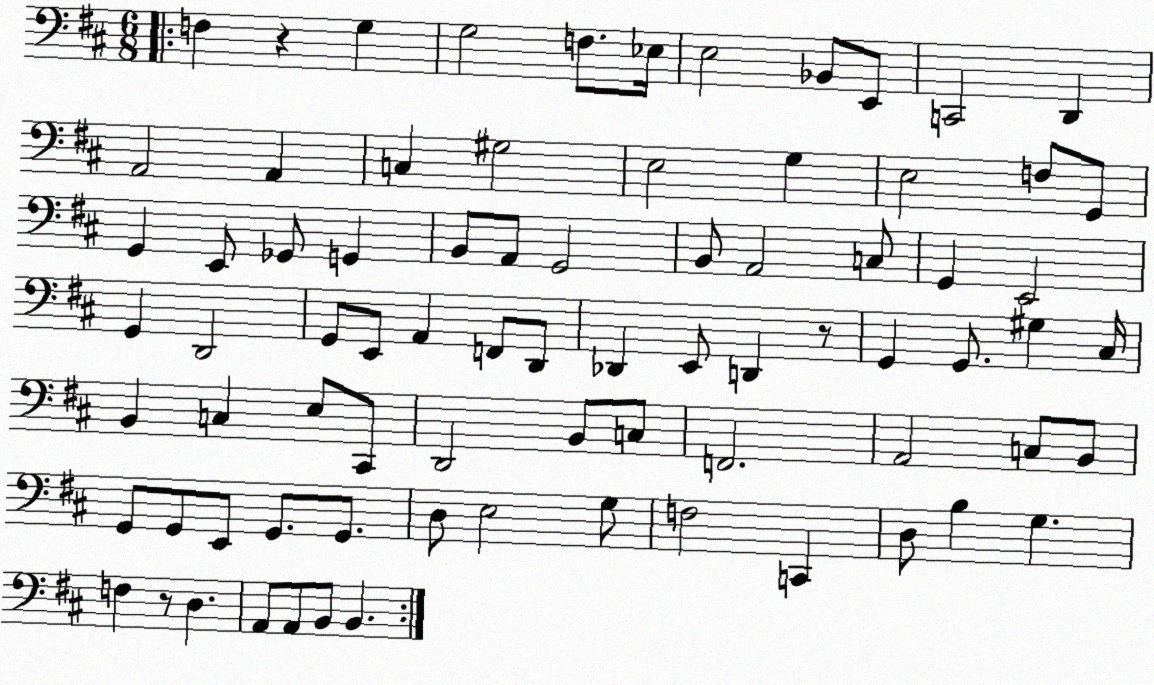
X:1
T:
M:6/8
L:1/8
K:D clef=bass
|: =F,2 z2 G,2 | G,4 =F,3/2 _E,/2 | E,4 _B,, E,, | =C,,4 D,,2 |
A,,4 A,,2 | =C,2 ^G,4 | E,4 G,2 | E,4 =F, G,, |
G,,2 E,, _G,, =G,,2 | B,, A,, G,,4 | B,, A,,4 =C, | G,,2 E,,4 |
G,,2 D,,4 | G,, E,, A,,2 =F,, D,, | _D,,2 E,, =D,,2 z | G,,2 G,,3/2 ^G,2 C,/2 |
B,,2 =C,2 E, ^C,, | D,,4 B,, =C, | =F,,6 | A,,4 =C, B,, |
G,, G,, E,, G,,3/2 G,,3/2 | D, E,4 G, | =F,4 =C,,2 | D, B,2 G,3 |
=F,2 z D,3 | A,, A,, B,, B,,3 :|